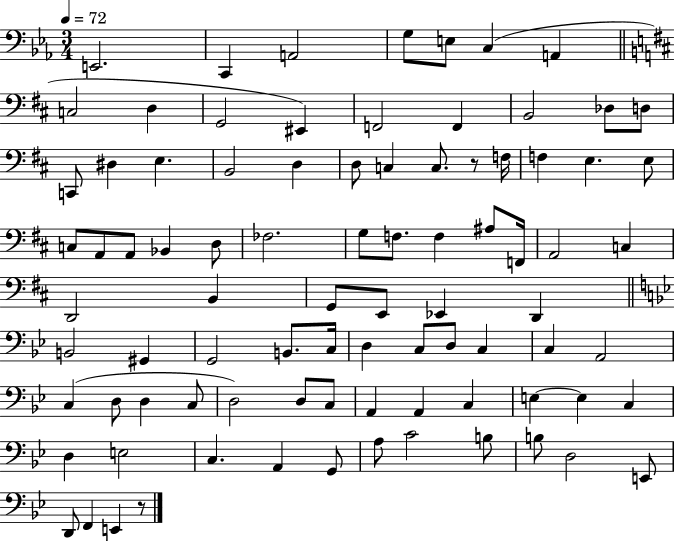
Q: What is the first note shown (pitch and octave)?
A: E2